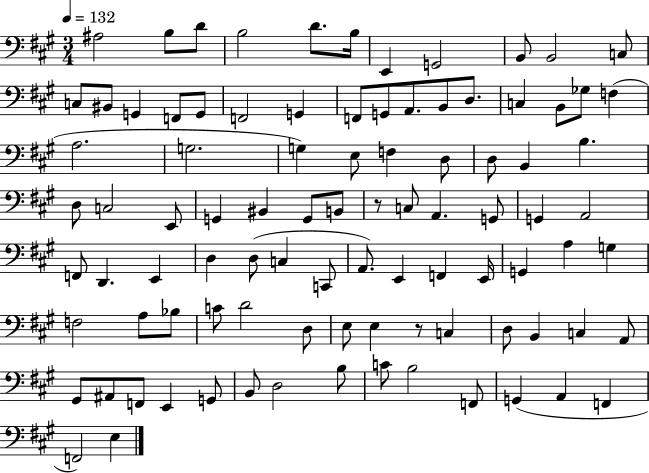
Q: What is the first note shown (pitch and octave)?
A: A#3